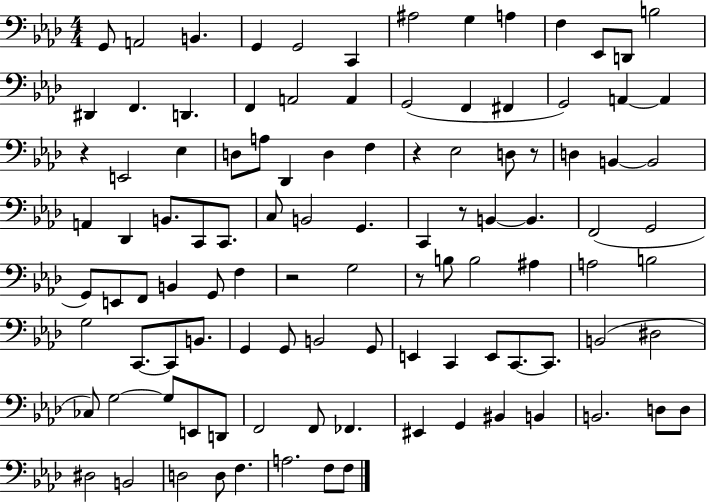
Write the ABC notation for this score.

X:1
T:
M:4/4
L:1/8
K:Ab clef=bass
G,, =A,,4 =B,,3 | G,,2 G,,4 C,,2 | ^A,4 G,2 =A,2 | F,2 E,, =D,, =B,4 |
^D,,2 F,,3 =D,,3 | F,,2 =A,,4 =A,,2 | (G,,4 F,,2 ^F,,2 | G,,4) =A,,2- =A,,2 |
z2 =E,,4 _E,2 | =D, =A, _D,,2 =D,2 F,2 | z2 E,4 =D, z | =D,2 =B,,2- =B,,4 |
=A,,2 D,,2 =B,,3/2 C,, C,,3/2 | C, =B,,4 G,,3 | C,,2 z =B,,2- =B,,3 | (F,,4 G,,4 |
G,,) =E,, F,, =B,,2 G,, F,2 | z4 G,4 | z =B, =B,4 ^A,2 | =A,4 =B,4 |
G,4 C,,3/2- C,, =B,,3/2 | G,,2 G,, =B,,4 G,, | =E,,2 C,,2 =E,, C,,3/2- C,,3/2 | (=B,,4 ^D,4 |
_C,) G,4- G, =E,, =D,, | F,,4 F,, _F,,3 | ^E,,2 G,,2 ^B,,2 =B,,2 | =B,,6 =D, =D, |
^D,4 =B,,4 | =D,4 =D, F,3 | =A,6 F, F, |]